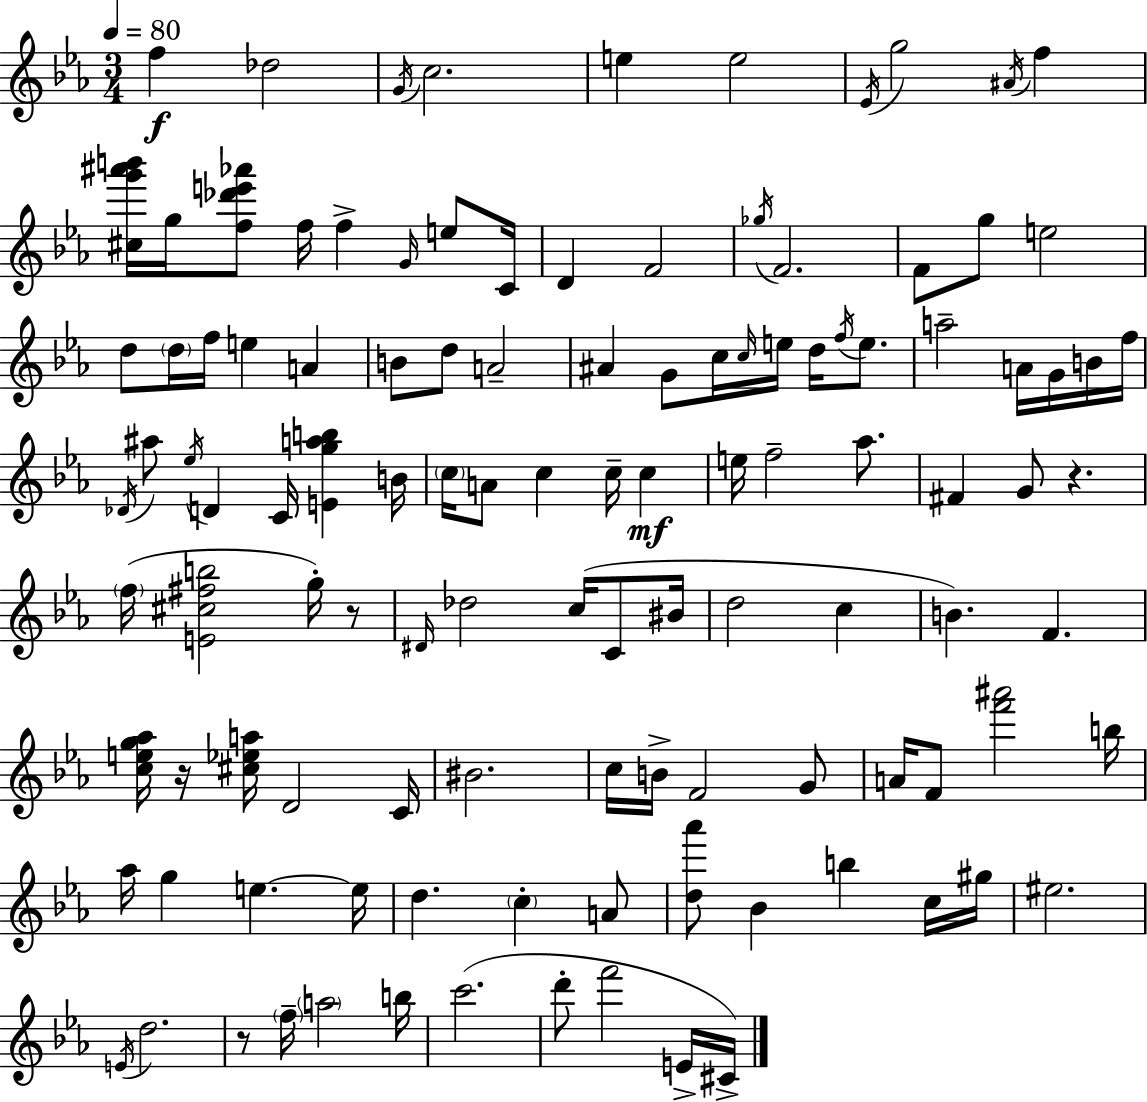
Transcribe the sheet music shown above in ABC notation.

X:1
T:
M:3/4
L:1/8
Q:1/4=80
K:Cm
!f!f2 _d4 | {/G/2} c6 | =e2 =e4 | {/E/2} g4 {/^A/2} f2 |
[^cg'^a'=b']/2 g/2 [f_d'=e'_a'] f/2 !accent!f2 {G/2} =e =C/2 | D2 F4 | {/_g/2} F6 | F g =e4 |
d d/2 f/2 =e2 =A2 | =B d !tenuto!=A4 | ^A2 G c/2 {c/2} =e/2 d/2 {/f/2} =e3/2 | !tenuto!=a4 =A/2 G/2 =B/2 f/2 |
{/_D/2} ^a {/e/2} =D2 C/2 [=Eg=a=b]2 =B/2 | c/2 =A c2 !tenuto!c/2 !mf!c2 | =e/2 !tenuto!f4 a3/2 | ^F2 G z3 |
(f/2 [=E^c^f=b]4 .g/2) z | {^D/2} _d4 (c/2 C ^B/2 | d4 c2 | =B3) F3 |
[c=ega]/2 z/2 [^c_e=a]/2 D4 =C/2 | ^B6 | c/2 !accent!=B/2 F4 G | =A/2 F [f'^a']4 =b/2 |
a/2 g2 =e3- =e/2 | d3 .c2 =A | [da'] B2 =b2 c/2 ^g/2 | ^e6 |
{/=E/2} d6 | z !tenuto!f/2 =a4 =b/2 | (c'6 | .d' f'4 !accent!=E/2 !accent!^C/2) |]